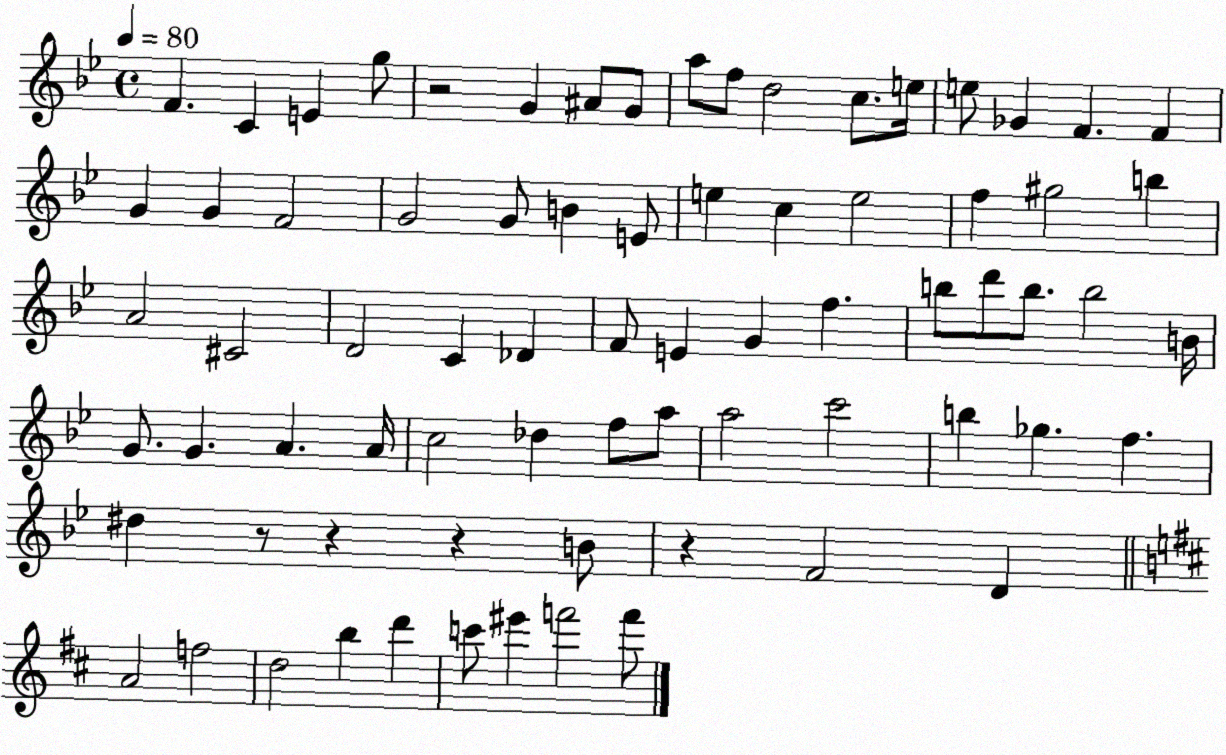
X:1
T:
M:C
L:1/8
Q:1/4=80
K:Bb
F3 C2 =E2 g | z4 G2 ^A G | a f d4 c3/2 =e/2 | =e _G2 F3 F2 |
G2 G2 F4 | G4 G =B2 =E | =e2 c2 =e4 | f2 ^g4 =b2 |
A4 ^C4 | D4 C2 _D2 | F =E2 G2 f3 | =b d' =b3/2 =b4 =B/2 |
G3/2 G3 A3 A/2 | c4 _d2 f a | a4 c'4 | =b2 _g3 f3 |
^d2 z z2 z2 =B | z2 F4 D2 ||
K:D
A4 =f4 | d4 b2 d'2 | =c' ^e'2 =f'4 =f' |]